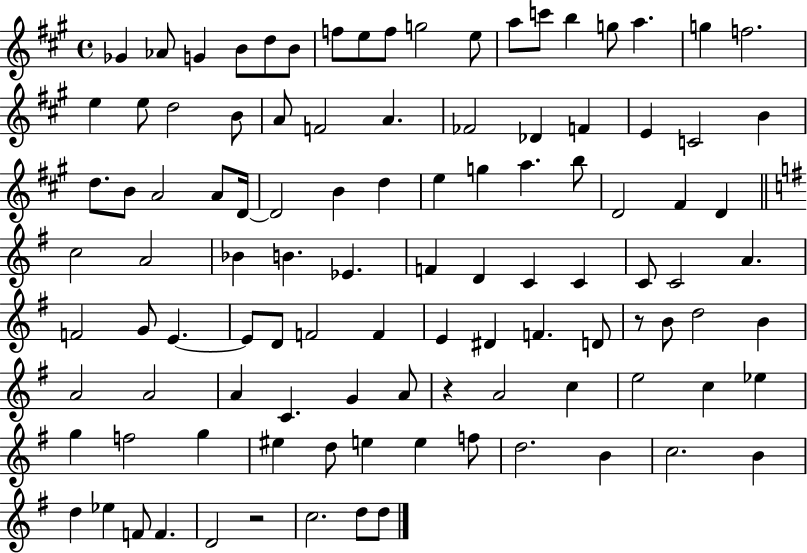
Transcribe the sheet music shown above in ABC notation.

X:1
T:
M:C
L:1/8
K:A
_G2 _A =G2 B d B | =f e =f =g4 e | a =c' b2 =g a3 | =g2 =f6 |
e2 e d4 B | A =F4 A3 | _F4 _D2 =F2 | E2 =C4 B2 |
d3/2 B A4 A D/2- | D4 B2 d2 | e2 =g2 a3 b | D4 F2 D2 ||
K:Em
c4 A4 | _B2 =B3 _E3 | =F2 D2 C2 C2 | C C4 A3 |
=F4 G E3- | E D =F4 =F2 | E2 ^D2 =F3 =D | z B d4 B2 |
A4 A4 | A2 C3 G2 A | z2 A4 c2 | e4 c2 _e2 |
g2 =f4 g2 | ^e2 d =e2 =e2 =f | d6 B2 | c6 B2 |
d2 _e2 =F =F3 | D4 z4 | c6 d d |]